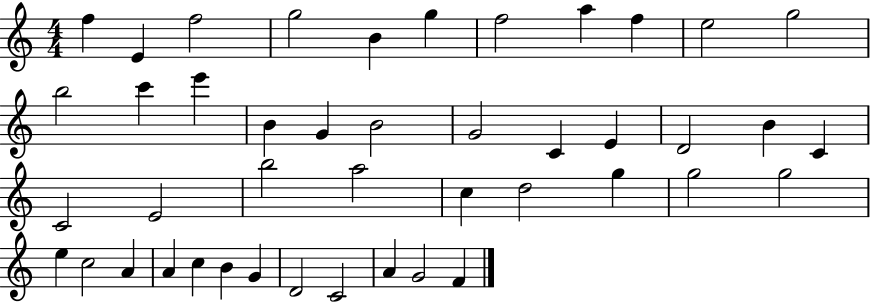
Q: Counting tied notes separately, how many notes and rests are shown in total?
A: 44